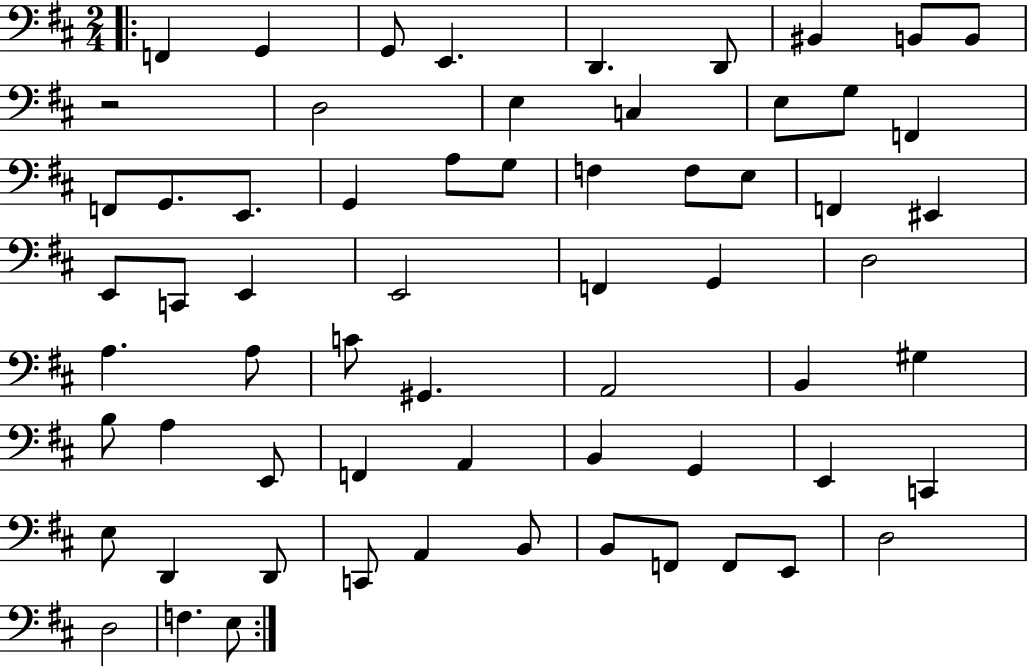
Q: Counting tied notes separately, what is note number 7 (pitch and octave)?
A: B#2